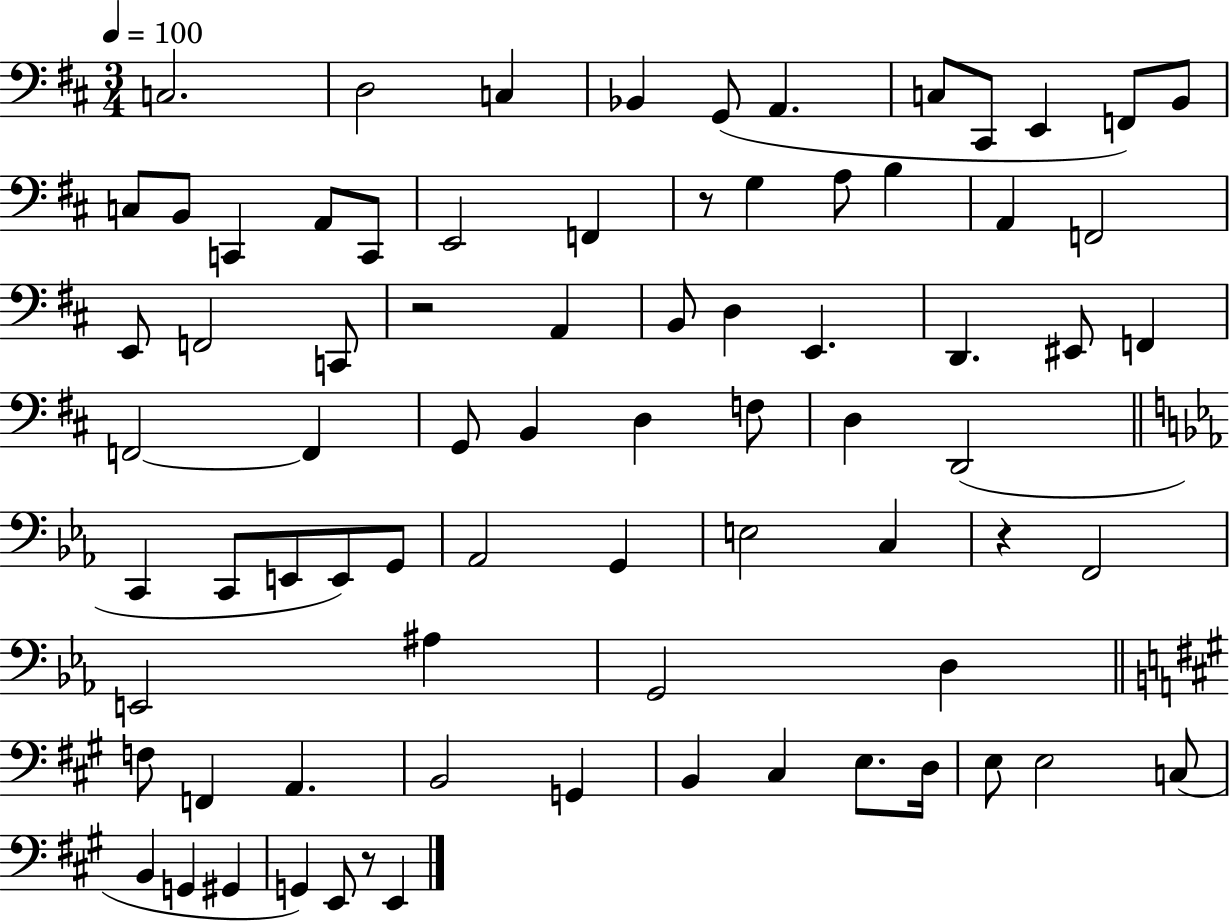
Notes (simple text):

C3/h. D3/h C3/q Bb2/q G2/e A2/q. C3/e C#2/e E2/q F2/e B2/e C3/e B2/e C2/q A2/e C2/e E2/h F2/q R/e G3/q A3/e B3/q A2/q F2/h E2/e F2/h C2/e R/h A2/q B2/e D3/q E2/q. D2/q. E#2/e F2/q F2/h F2/q G2/e B2/q D3/q F3/e D3/q D2/h C2/q C2/e E2/e E2/e G2/e Ab2/h G2/q E3/h C3/q R/q F2/h E2/h A#3/q G2/h D3/q F3/e F2/q A2/q. B2/h G2/q B2/q C#3/q E3/e. D3/s E3/e E3/h C3/e B2/q G2/q G#2/q G2/q E2/e R/e E2/q